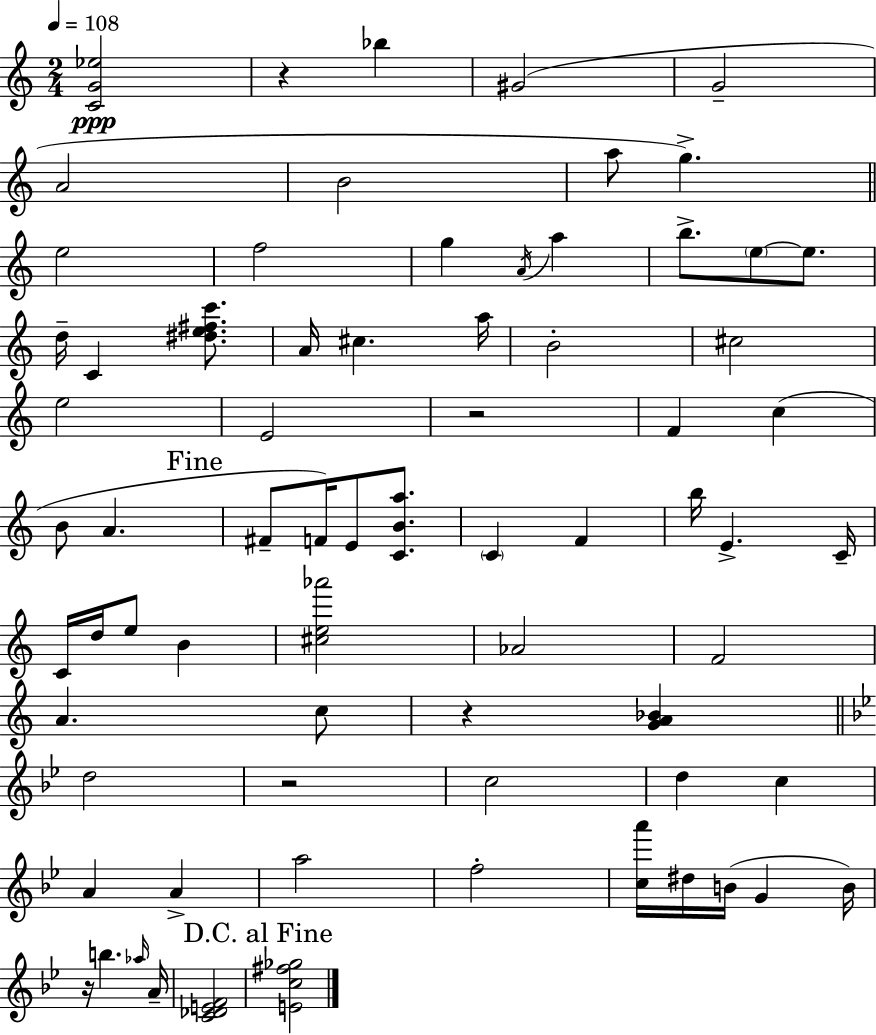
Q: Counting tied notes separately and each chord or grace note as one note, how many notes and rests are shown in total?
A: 72